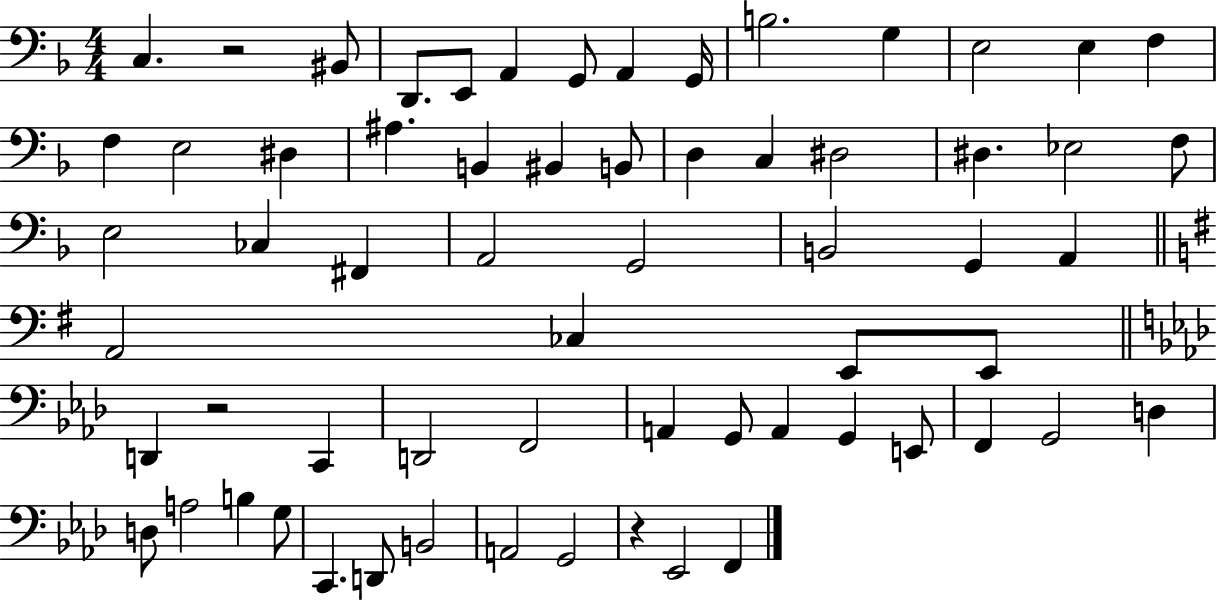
C3/q. R/h B#2/e D2/e. E2/e A2/q G2/e A2/q G2/s B3/h. G3/q E3/h E3/q F3/q F3/q E3/h D#3/q A#3/q. B2/q B#2/q B2/e D3/q C3/q D#3/h D#3/q. Eb3/h F3/e E3/h Cb3/q F#2/q A2/h G2/h B2/h G2/q A2/q A2/h Cb3/q E2/e E2/e D2/q R/h C2/q D2/h F2/h A2/q G2/e A2/q G2/q E2/e F2/q G2/h D3/q D3/e A3/h B3/q G3/e C2/q. D2/e B2/h A2/h G2/h R/q Eb2/h F2/q